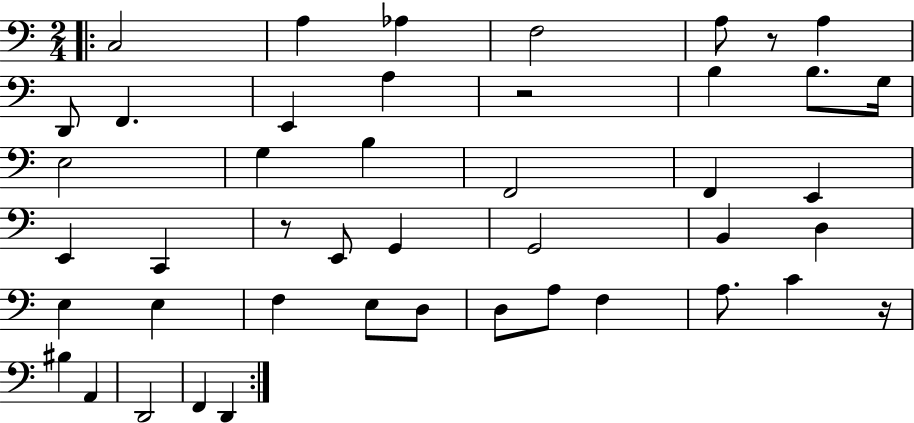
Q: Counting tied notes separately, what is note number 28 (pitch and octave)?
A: E3